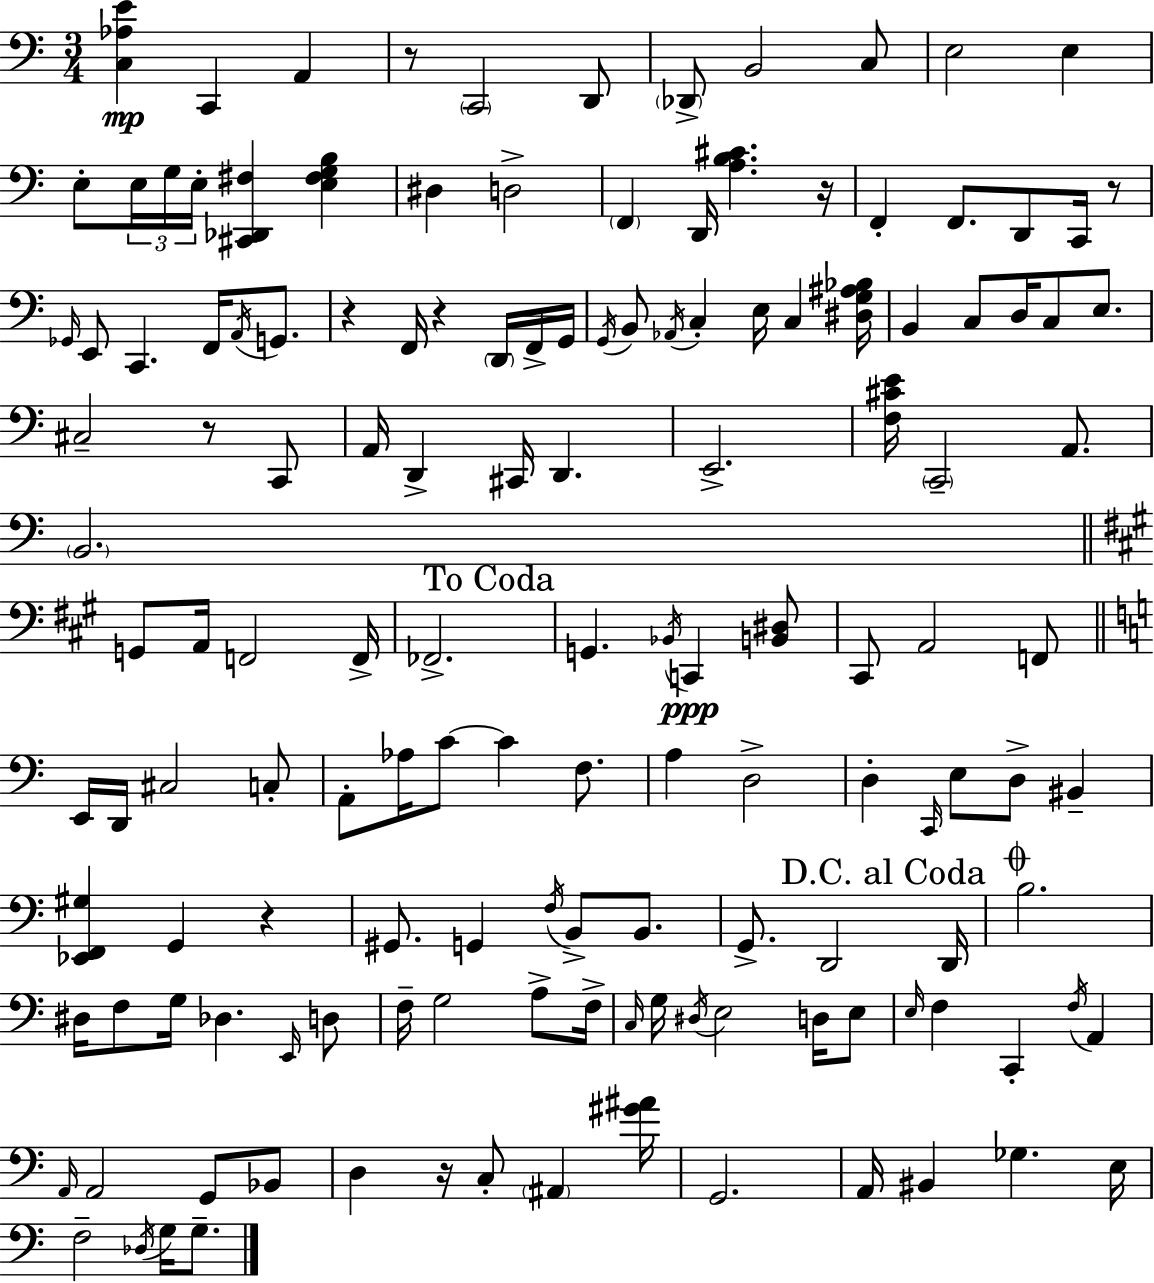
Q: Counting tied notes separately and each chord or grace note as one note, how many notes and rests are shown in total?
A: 143